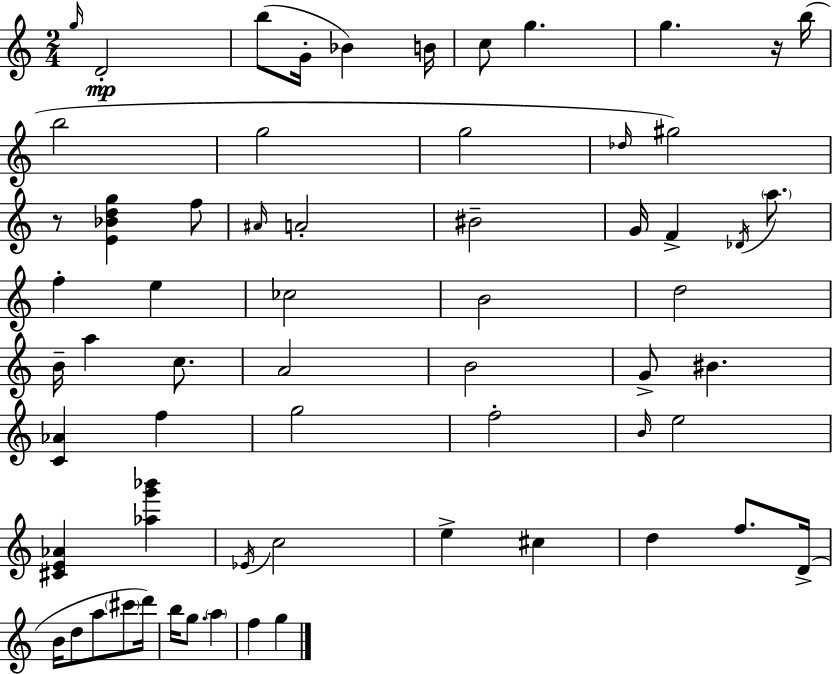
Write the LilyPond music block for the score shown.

{
  \clef treble
  \numericTimeSignature
  \time 2/4
  \key c \major
  \grace { g''16 }\mp d'2-. | b''8( g'16-. bes'4) b'16 | c''8 g''4. | g''4. r16 b''16( | \break b''2 | g''2 | g''2 | \grace { des''16 } gis''2) | \break r8 <e' bes' d'' g''>4 f''8 | \grace { ais'16 } a'2-. | bis'2-- | g'16 f'4-> \acciaccatura { des'16 } \parenthesize a''8. | \break f''4-. e''4 | ces''2 | b'2 | d''2 | \break b'16-- a''4 c''8. | a'2 | b'2 | g'8-> bis'4. | \break <c' aes'>4 f''4 | g''2 | f''2-. | \grace { b'16 } e''2 | \break <cis' e' aes'>4 <aes'' g''' bes'''>4 | \acciaccatura { ees'16 } c''2 | e''4-> cis''4 | d''4 f''8. d'16->( | \break b'16 d''8 a''8 \parenthesize cis'''8 d'''16) | b''16 g''8. \parenthesize a''4 | f''4 g''4 | \bar "|."
}